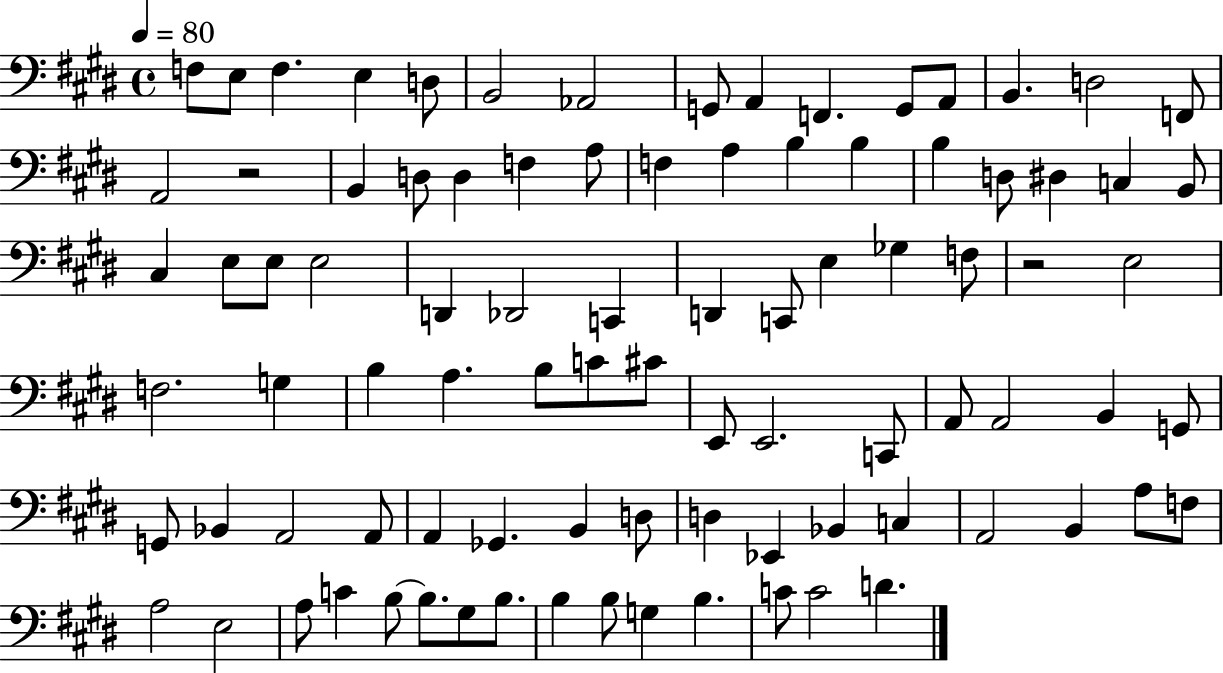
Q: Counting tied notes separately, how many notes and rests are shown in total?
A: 90